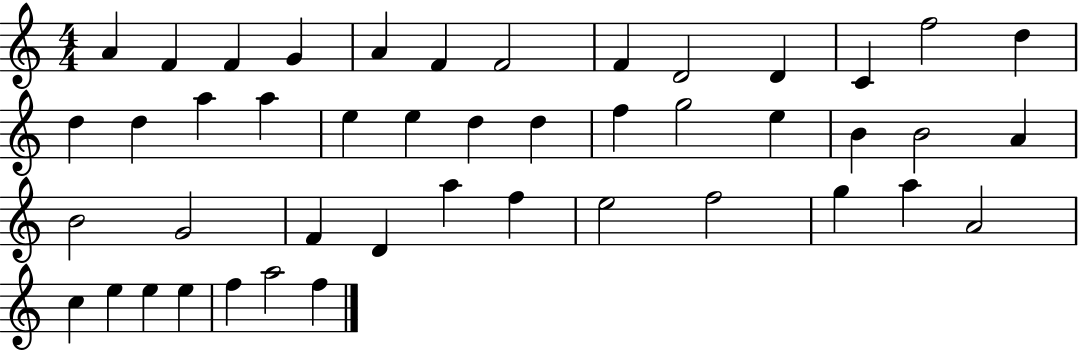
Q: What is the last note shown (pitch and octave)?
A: F5